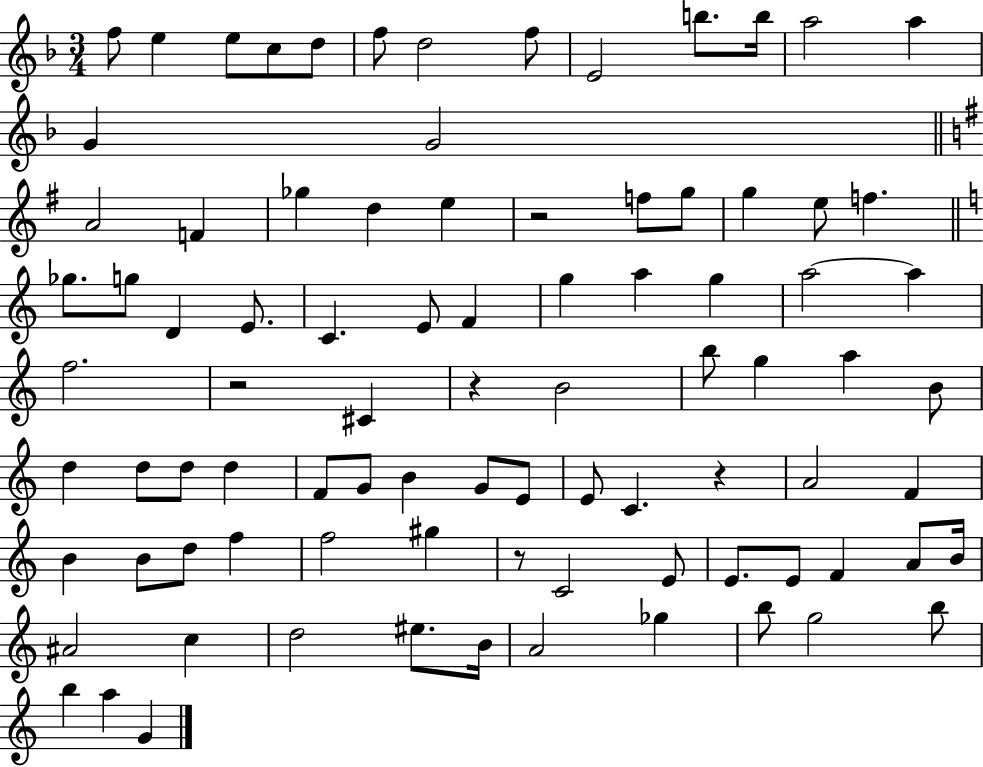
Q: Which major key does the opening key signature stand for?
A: F major